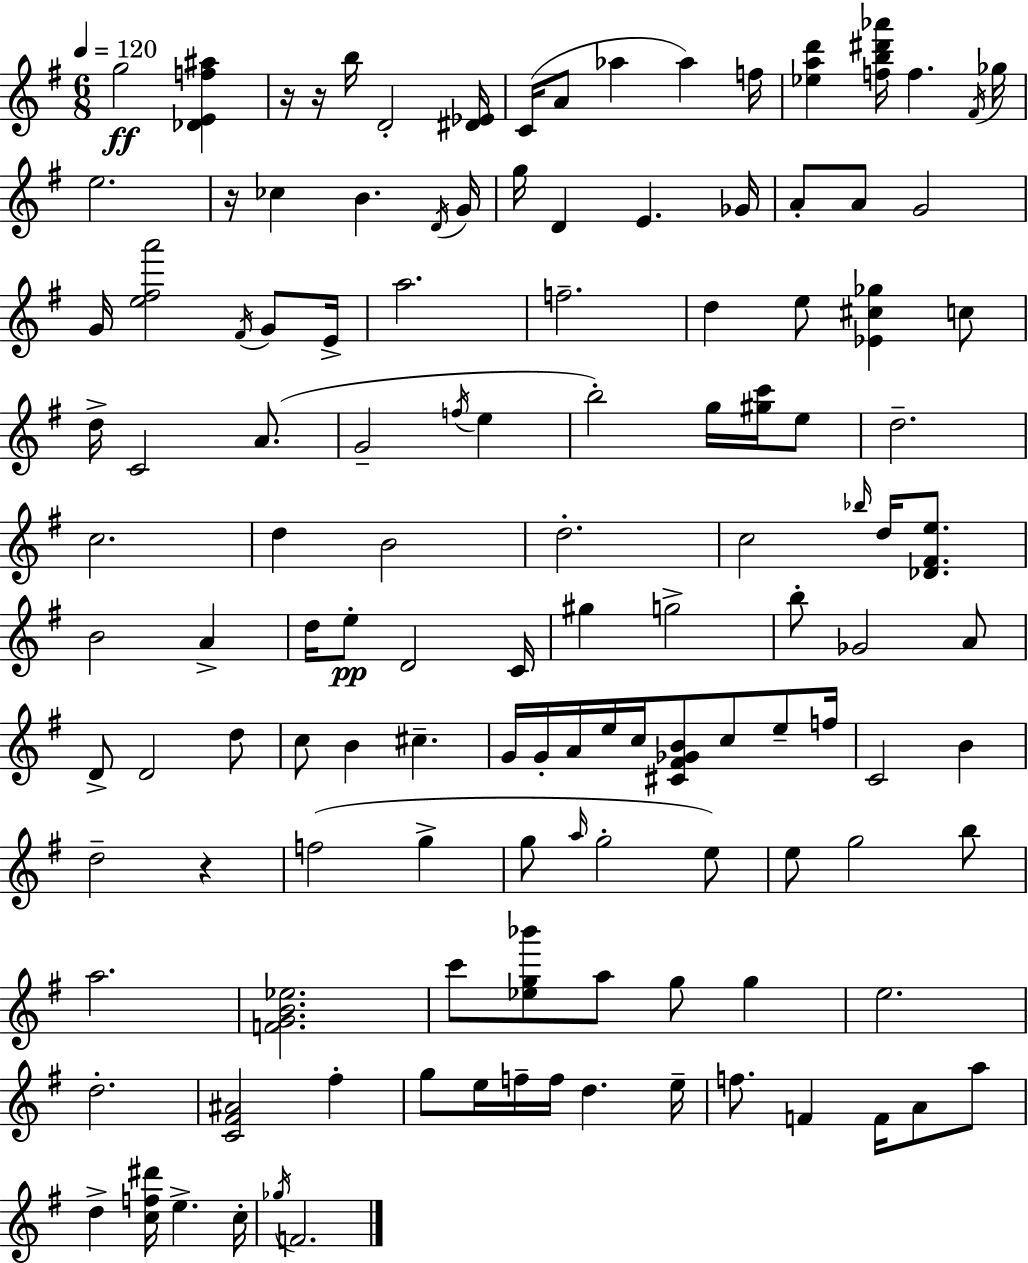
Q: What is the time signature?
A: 6/8